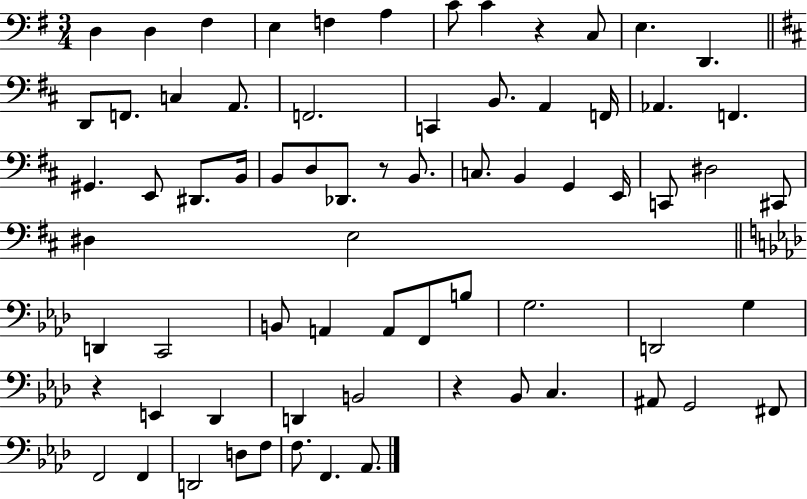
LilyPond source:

{
  \clef bass
  \numericTimeSignature
  \time 3/4
  \key g \major
  d4 d4 fis4 | e4 f4 a4 | c'8 c'4 r4 c8 | e4. d,4. | \break \bar "||" \break \key b \minor d,8 f,8. c4 a,8. | f,2. | c,4 b,8. a,4 f,16 | aes,4. f,4. | \break gis,4. e,8 dis,8. b,16 | b,8 d8 des,8. r8 b,8. | c8. b,4 g,4 e,16 | c,8 dis2 cis,8 | \break dis4 e2 | \bar "||" \break \key aes \major d,4 c,2 | b,8 a,4 a,8 f,8 b8 | g2. | d,2 g4 | \break r4 e,4 des,4 | d,4 b,2 | r4 bes,8 c4. | ais,8 g,2 fis,8 | \break f,2 f,4 | d,2 d8 f8 | f8. f,4. aes,8. | \bar "|."
}